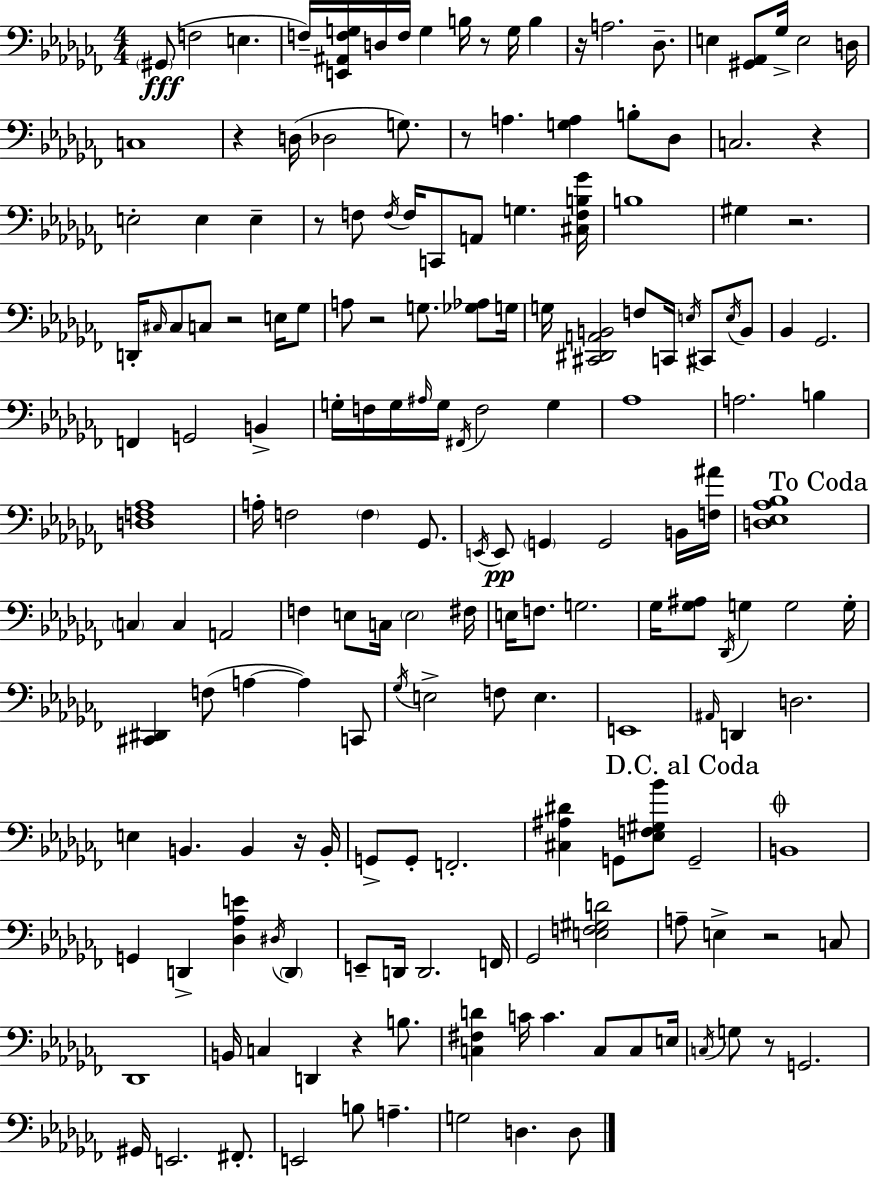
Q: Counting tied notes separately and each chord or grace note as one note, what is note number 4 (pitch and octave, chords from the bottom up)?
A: F3